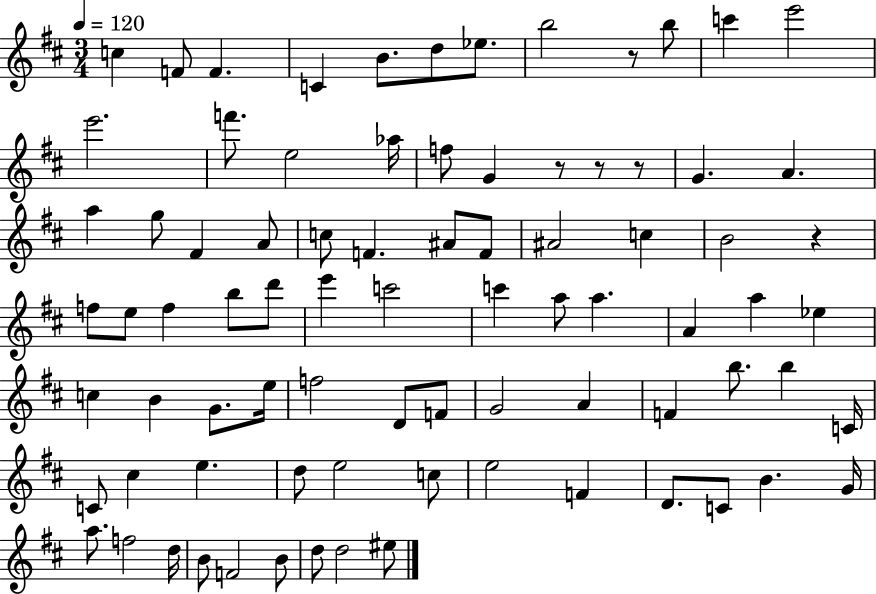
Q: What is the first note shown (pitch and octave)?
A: C5